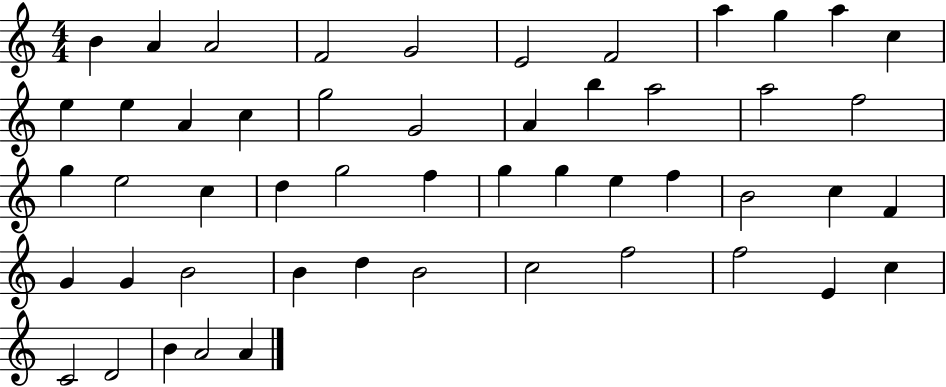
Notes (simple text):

B4/q A4/q A4/h F4/h G4/h E4/h F4/h A5/q G5/q A5/q C5/q E5/q E5/q A4/q C5/q G5/h G4/h A4/q B5/q A5/h A5/h F5/h G5/q E5/h C5/q D5/q G5/h F5/q G5/q G5/q E5/q F5/q B4/h C5/q F4/q G4/q G4/q B4/h B4/q D5/q B4/h C5/h F5/h F5/h E4/q C5/q C4/h D4/h B4/q A4/h A4/q